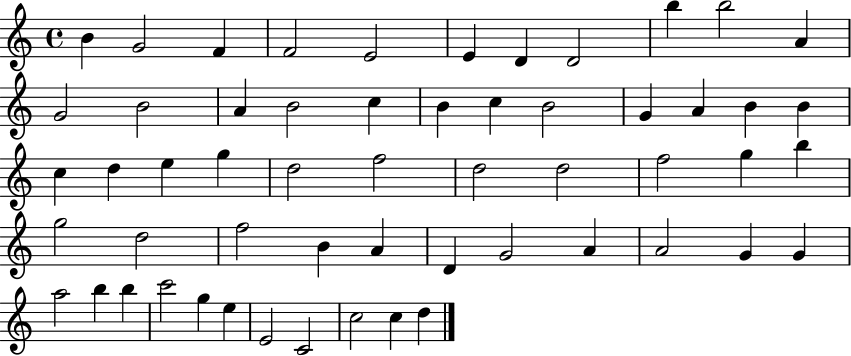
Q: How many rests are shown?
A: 0